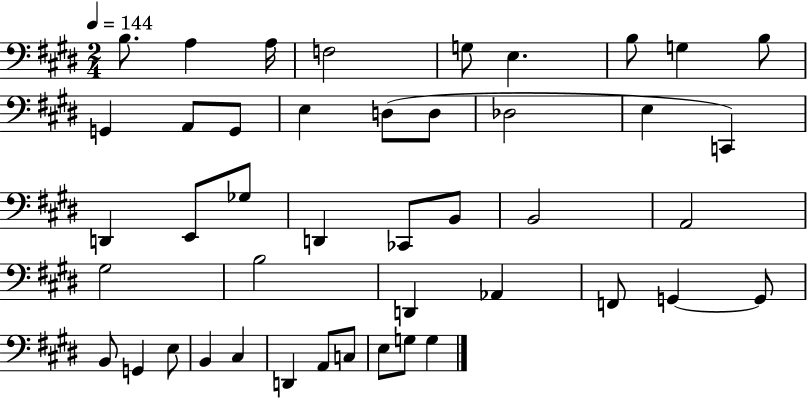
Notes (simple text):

B3/e. A3/q A3/s F3/h G3/e E3/q. B3/e G3/q B3/e G2/q A2/e G2/e E3/q D3/e D3/e Db3/h E3/q C2/q D2/q E2/e Gb3/e D2/q Cb2/e B2/e B2/h A2/h G#3/h B3/h D2/q Ab2/q F2/e G2/q G2/e B2/e G2/q E3/e B2/q C#3/q D2/q A2/e C3/e E3/e G3/e G3/q